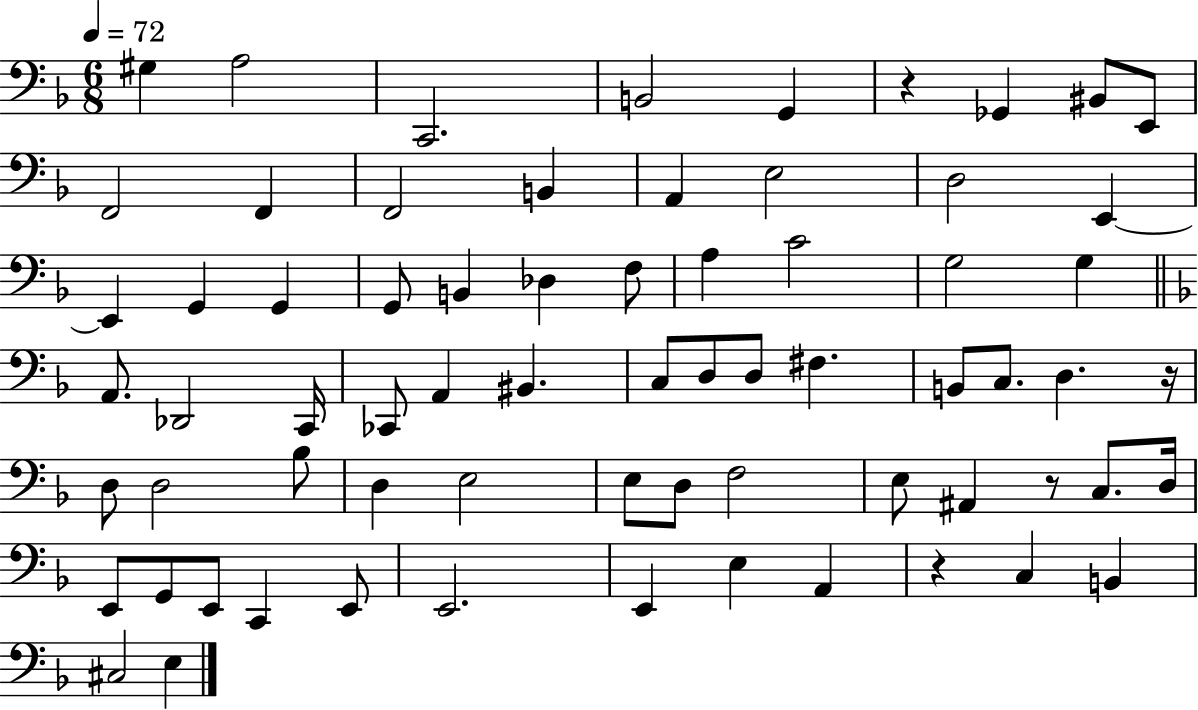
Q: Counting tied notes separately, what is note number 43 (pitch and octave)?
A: Bb3